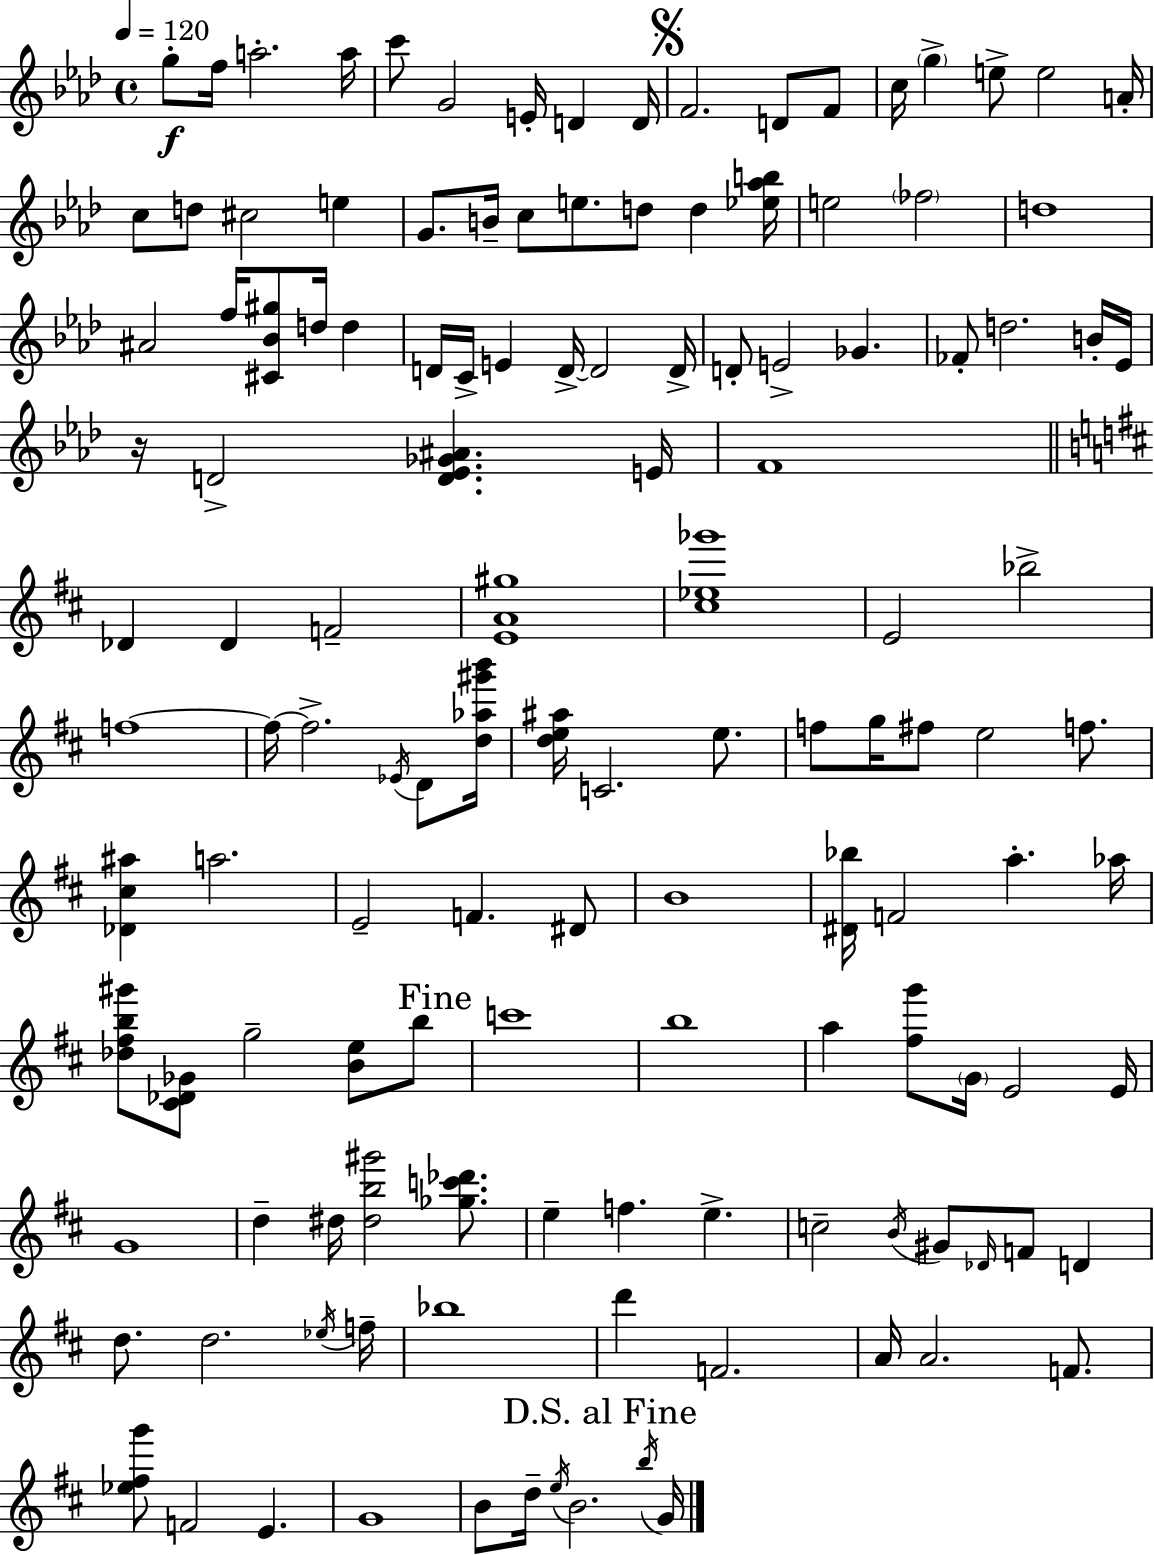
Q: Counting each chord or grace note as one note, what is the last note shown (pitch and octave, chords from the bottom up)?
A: G4